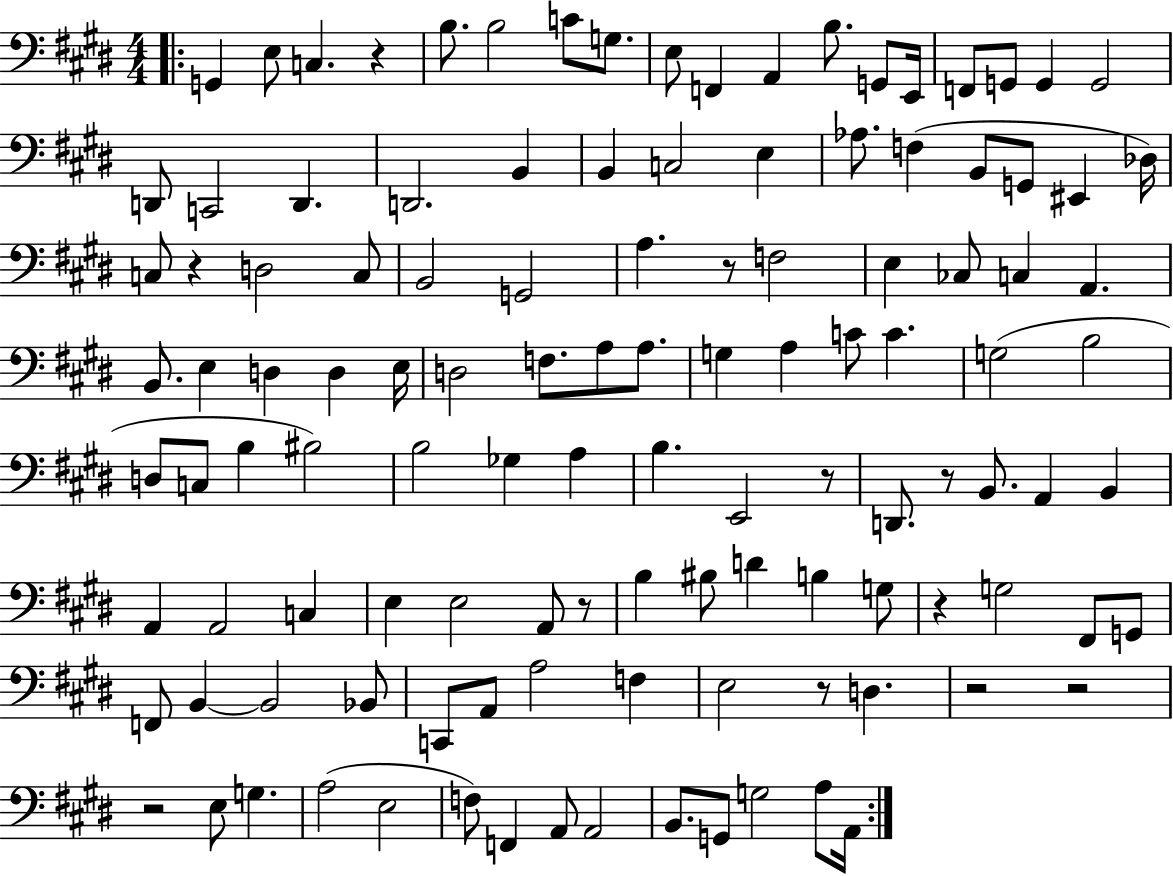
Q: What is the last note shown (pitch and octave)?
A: A2